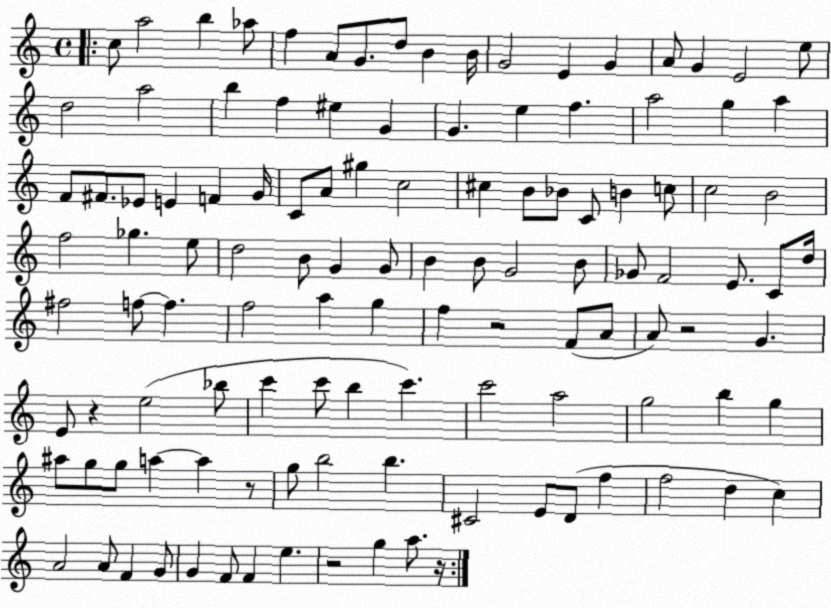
X:1
T:
M:C
L:1/8
K:C
|: c a4 b2 _a | f2 A G3/2 d B2 B/2 | G4 E2 G2 | A G2 E4 e |
d4 a4 | b2 f2 ^e2 G2 | G3 e2 f3 | a4 g2 a2 |
F ^F3/2 _E =E2 =F2 G/2 | C A ^g2 c4 | ^c2 B _B =C =B2 =c | c4 B4 |
f4 _g3 e | d4 B G2 G | B2 B G4 B | _G F4 E3/2 C d/2 |
^f4 =f- =f3 | f4 a2 g2 | f2 z4 (F A | A) z4 G3 |
E z2 (e4 _b | c'2 c' b2 c'3) | c'4 a4 | g4 b2 g2 |
^a g g =a2- =a2 z | g b4 b3 | ^C4 E (D f2 | f4 d2 c2) |
A4 A F2 G | G2 F F2 e3 | z4 g2 a3/2 z/2 :|